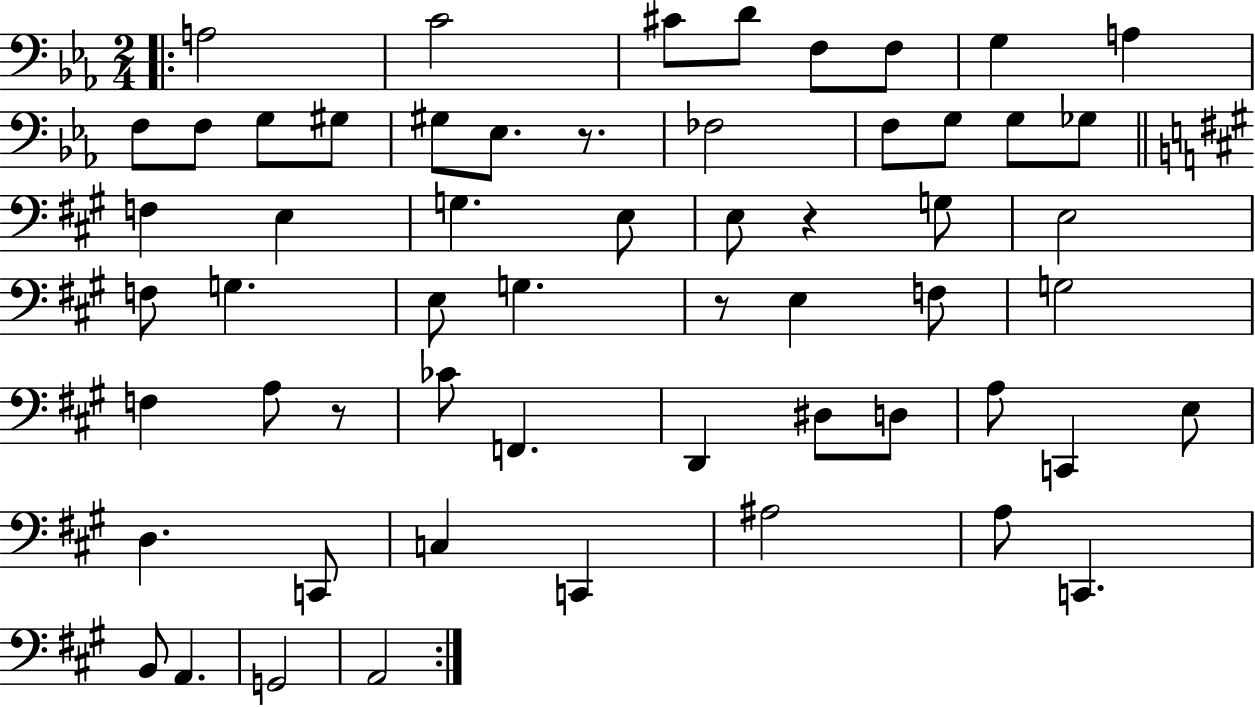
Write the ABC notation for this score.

X:1
T:
M:2/4
L:1/8
K:Eb clef=bass
|: =A,4 | C4 | ^C D F, F, | G,2 =A,2 |
F, F, G, ^G, | ^G, E,3/2 z3/2 | _F,4 | F, G, G, _G, ||
K:A clef=bass
=F,2 E,2 | =G,3 E, | E, z2 =G, | E,4 |
=F, =G,3 | E, =G,3 | z E,2 =F, | =G,4 |
=F,2 A, z | _C =F,,3 | D,,2 ^D, =D, | A, =C,,2 E, |
D,3 =C,, | =C,2 =C,,2 | ^A,4 | A, =C,,3 |
B,, A,,3 | =G,,4 | A,,4 :|